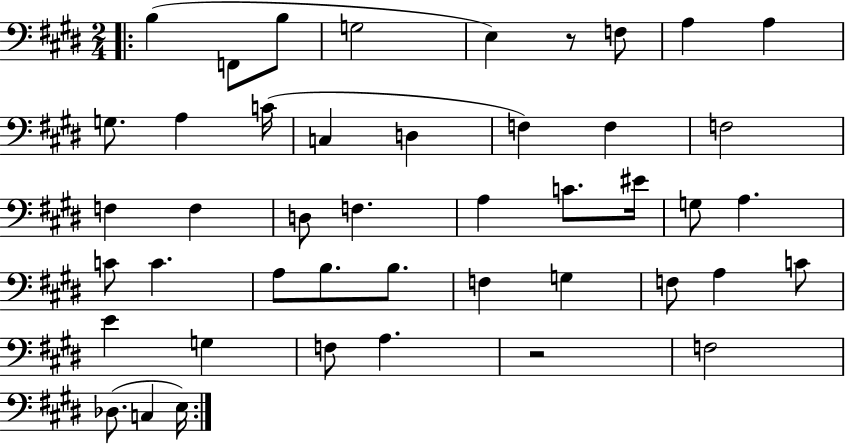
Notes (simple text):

B3/q F2/e B3/e G3/h E3/q R/e F3/e A3/q A3/q G3/e. A3/q C4/s C3/q D3/q F3/q F3/q F3/h F3/q F3/q D3/e F3/q. A3/q C4/e. E#4/s G3/e A3/q. C4/e C4/q. A3/e B3/e. B3/e. F3/q G3/q F3/e A3/q C4/e E4/q G3/q F3/e A3/q. R/h F3/h Db3/e. C3/q E3/s